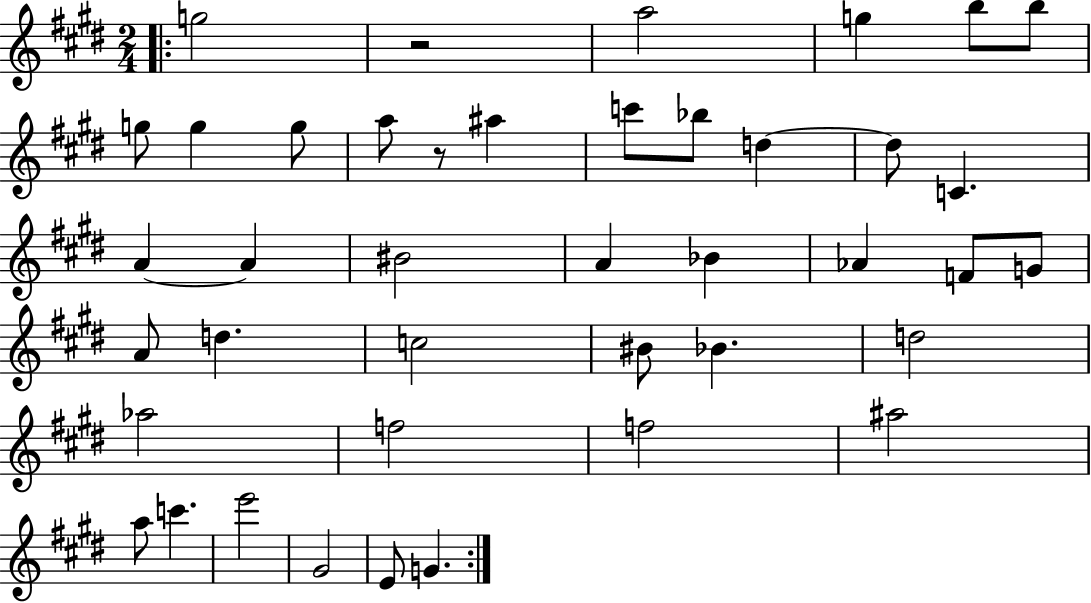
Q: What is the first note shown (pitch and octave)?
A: G5